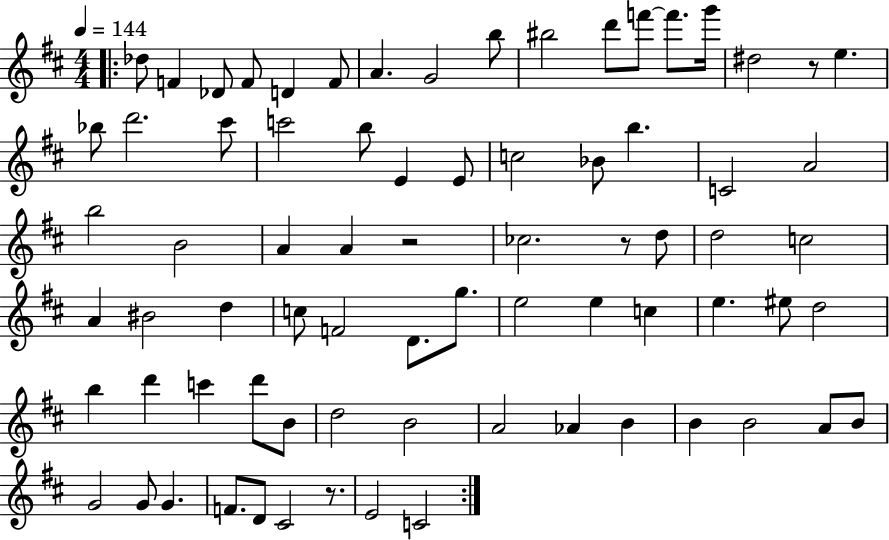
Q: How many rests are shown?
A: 4